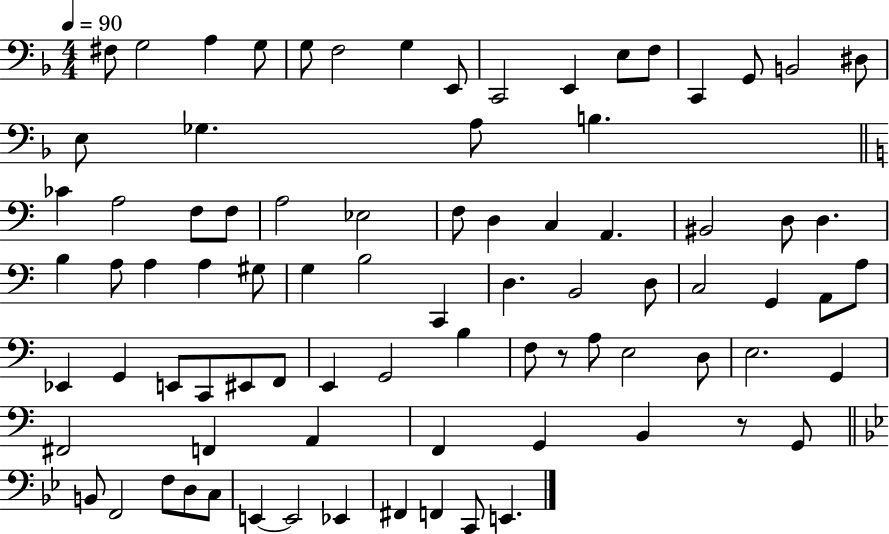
X:1
T:
M:4/4
L:1/8
Q:1/4=90
K:F clef=bass
^F, G,4 A,2 G, | G, F,4 G,2 E,, | C,,4 E,,2 E, F, | C,,2 G,, =B,,4 ^D, |
E, _G,3 A, =B,3 ||
K:C clef=bass
_C2 A,4 F, F, | A,4 _E,4 | F, D,2 C,2 A,,3 | ^B,,4 D, D,3 |
B,2 A, A,2 A,2 ^G, | G,2 B,4 C,,2 | D,3 B,,4 D, | C,4 G,,2 A,, A, |
_E,,2 G,,2 =E,, C,, ^E,, F,, | E,,2 G,,4 B,2 | F, z A, E,4 D, | E,6 G,,2 |
^F,,4 =F,,2 A,,2 | F,,2 G,,2 B,,2 z G,, ||
K:Bb clef=bass
=B,, F,,4 F, D, C, | =E,,2- =E,,4 _E,,2 | ^F,,2 =F,,2 C,, =E,,3 |]